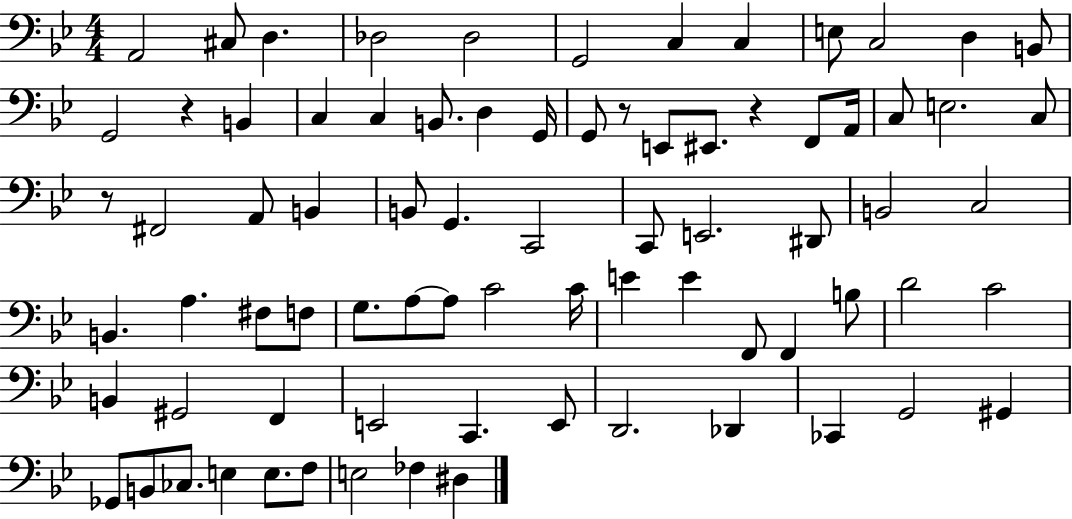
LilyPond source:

{
  \clef bass
  \numericTimeSignature
  \time 4/4
  \key bes \major
  a,2 cis8 d4. | des2 des2 | g,2 c4 c4 | e8 c2 d4 b,8 | \break g,2 r4 b,4 | c4 c4 b,8. d4 g,16 | g,8 r8 e,8 eis,8. r4 f,8 a,16 | c8 e2. c8 | \break r8 fis,2 a,8 b,4 | b,8 g,4. c,2 | c,8 e,2. dis,8 | b,2 c2 | \break b,4. a4. fis8 f8 | g8. a8~ a8 c'2 c'16 | e'4 e'4 f,8 f,4 b8 | d'2 c'2 | \break b,4 gis,2 f,4 | e,2 c,4. e,8 | d,2. des,4 | ces,4 g,2 gis,4 | \break ges,8 b,8 ces8. e4 e8. f8 | e2 fes4 dis4 | \bar "|."
}